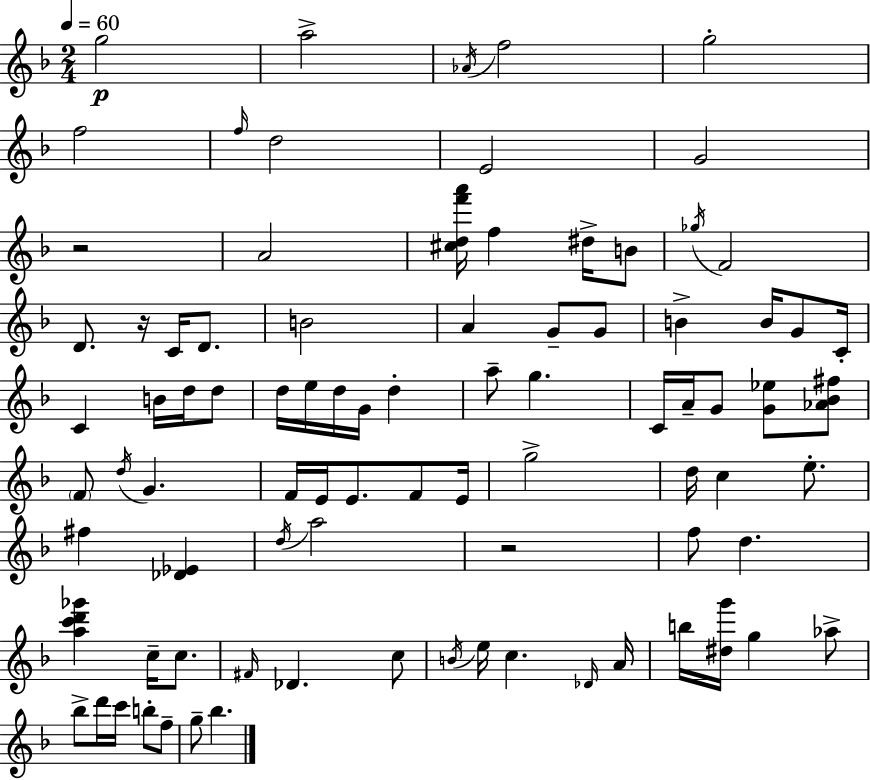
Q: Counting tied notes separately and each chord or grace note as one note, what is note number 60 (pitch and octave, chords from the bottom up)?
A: A5